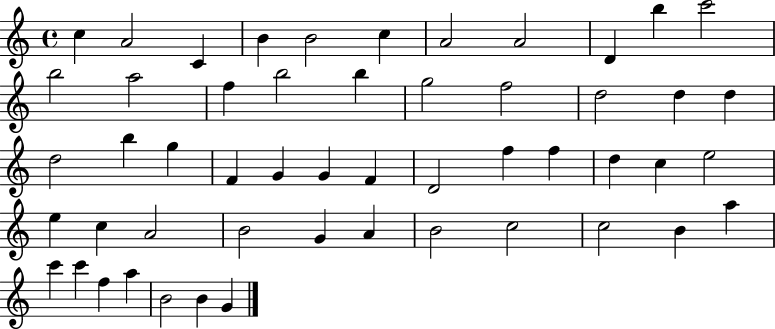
{
  \clef treble
  \time 4/4
  \defaultTimeSignature
  \key c \major
  c''4 a'2 c'4 | b'4 b'2 c''4 | a'2 a'2 | d'4 b''4 c'''2 | \break b''2 a''2 | f''4 b''2 b''4 | g''2 f''2 | d''2 d''4 d''4 | \break d''2 b''4 g''4 | f'4 g'4 g'4 f'4 | d'2 f''4 f''4 | d''4 c''4 e''2 | \break e''4 c''4 a'2 | b'2 g'4 a'4 | b'2 c''2 | c''2 b'4 a''4 | \break c'''4 c'''4 f''4 a''4 | b'2 b'4 g'4 | \bar "|."
}